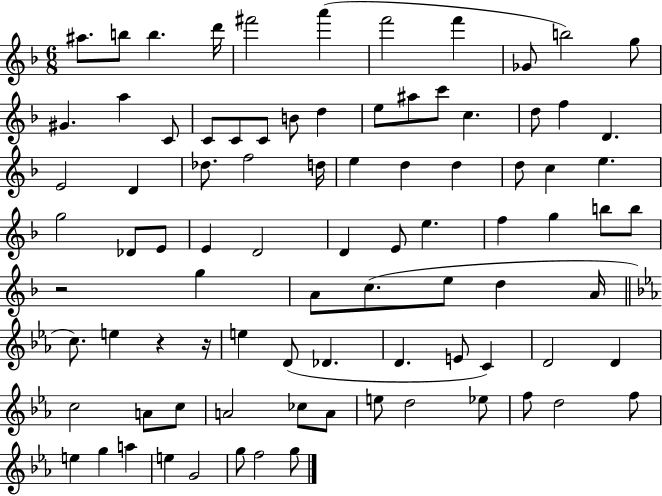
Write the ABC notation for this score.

X:1
T:
M:6/8
L:1/8
K:F
^a3/2 =b =b3 d'/2 | ^f'4 (a'2 | f'4 f'2 | _G =b4) =g |
^G3 a2 C | C C C =B d2 | e ^a c' c3 | d f2 D3 |
E4 D2 | _d3/2 f4 =d/2 | e2 d2 d2 | d c2 e3 |
g4 _D E | E2 D4 | D2 E e3 | f2 g2 =b =b |
z4 g2 | A (c3/2 e d2 A/2 ||
K:Eb
c3/2) =e2 z2 z/2 | =e2 (D _D3 | D3 =E C2) | D4 D2 |
c4 =A c | =A4 _c =A | =e d4 _e | f d4 f |
=e2 g2 =a2 | =e2 G4 | g f4 g |]